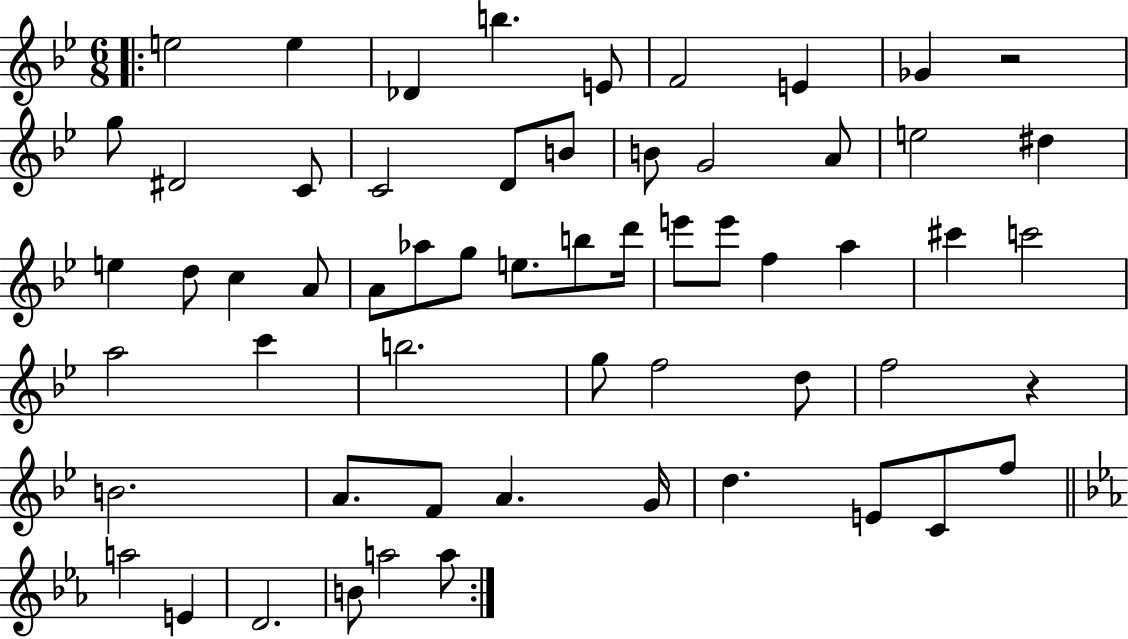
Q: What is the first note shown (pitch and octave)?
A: E5